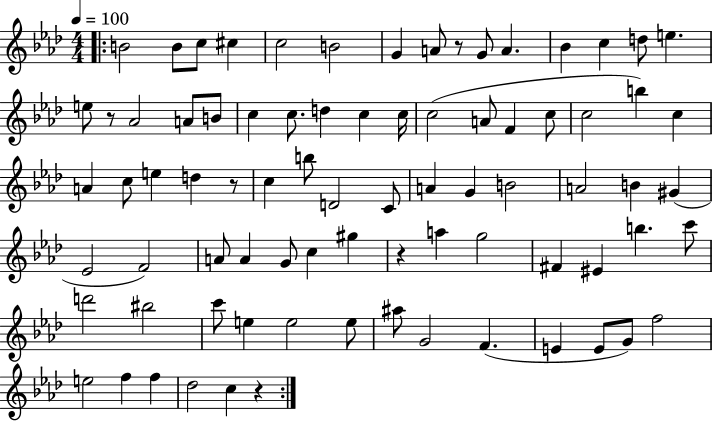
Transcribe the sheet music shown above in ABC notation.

X:1
T:
M:4/4
L:1/8
Q:1/4=100
K:Ab
|: =B4 =B c ^c2 | c4 =B4 | G2 =A z G =A3 | B2 c2 =d =e3 |
=e z A4 =A =B | c2 c3/2 =d2 c2 c/2 | (c4 =A F2 c | c4 =b2) c2 |
=A2 c =e2 =d2 z | c2 =b =D4 C | =A2 G2 =B4 | =A4 =B2 (^G2 |
E4 F4) | =A =A2 G c2 ^g2 | z2 =a2 g4 | ^F2 ^E2 =b3 c' |
=d'4 ^b4 | c' =e2 =e4 =e | ^a G4 (F3 | =E2 =E G) f4 |
=e4 f2 f2 | d4 c2 z2 :|